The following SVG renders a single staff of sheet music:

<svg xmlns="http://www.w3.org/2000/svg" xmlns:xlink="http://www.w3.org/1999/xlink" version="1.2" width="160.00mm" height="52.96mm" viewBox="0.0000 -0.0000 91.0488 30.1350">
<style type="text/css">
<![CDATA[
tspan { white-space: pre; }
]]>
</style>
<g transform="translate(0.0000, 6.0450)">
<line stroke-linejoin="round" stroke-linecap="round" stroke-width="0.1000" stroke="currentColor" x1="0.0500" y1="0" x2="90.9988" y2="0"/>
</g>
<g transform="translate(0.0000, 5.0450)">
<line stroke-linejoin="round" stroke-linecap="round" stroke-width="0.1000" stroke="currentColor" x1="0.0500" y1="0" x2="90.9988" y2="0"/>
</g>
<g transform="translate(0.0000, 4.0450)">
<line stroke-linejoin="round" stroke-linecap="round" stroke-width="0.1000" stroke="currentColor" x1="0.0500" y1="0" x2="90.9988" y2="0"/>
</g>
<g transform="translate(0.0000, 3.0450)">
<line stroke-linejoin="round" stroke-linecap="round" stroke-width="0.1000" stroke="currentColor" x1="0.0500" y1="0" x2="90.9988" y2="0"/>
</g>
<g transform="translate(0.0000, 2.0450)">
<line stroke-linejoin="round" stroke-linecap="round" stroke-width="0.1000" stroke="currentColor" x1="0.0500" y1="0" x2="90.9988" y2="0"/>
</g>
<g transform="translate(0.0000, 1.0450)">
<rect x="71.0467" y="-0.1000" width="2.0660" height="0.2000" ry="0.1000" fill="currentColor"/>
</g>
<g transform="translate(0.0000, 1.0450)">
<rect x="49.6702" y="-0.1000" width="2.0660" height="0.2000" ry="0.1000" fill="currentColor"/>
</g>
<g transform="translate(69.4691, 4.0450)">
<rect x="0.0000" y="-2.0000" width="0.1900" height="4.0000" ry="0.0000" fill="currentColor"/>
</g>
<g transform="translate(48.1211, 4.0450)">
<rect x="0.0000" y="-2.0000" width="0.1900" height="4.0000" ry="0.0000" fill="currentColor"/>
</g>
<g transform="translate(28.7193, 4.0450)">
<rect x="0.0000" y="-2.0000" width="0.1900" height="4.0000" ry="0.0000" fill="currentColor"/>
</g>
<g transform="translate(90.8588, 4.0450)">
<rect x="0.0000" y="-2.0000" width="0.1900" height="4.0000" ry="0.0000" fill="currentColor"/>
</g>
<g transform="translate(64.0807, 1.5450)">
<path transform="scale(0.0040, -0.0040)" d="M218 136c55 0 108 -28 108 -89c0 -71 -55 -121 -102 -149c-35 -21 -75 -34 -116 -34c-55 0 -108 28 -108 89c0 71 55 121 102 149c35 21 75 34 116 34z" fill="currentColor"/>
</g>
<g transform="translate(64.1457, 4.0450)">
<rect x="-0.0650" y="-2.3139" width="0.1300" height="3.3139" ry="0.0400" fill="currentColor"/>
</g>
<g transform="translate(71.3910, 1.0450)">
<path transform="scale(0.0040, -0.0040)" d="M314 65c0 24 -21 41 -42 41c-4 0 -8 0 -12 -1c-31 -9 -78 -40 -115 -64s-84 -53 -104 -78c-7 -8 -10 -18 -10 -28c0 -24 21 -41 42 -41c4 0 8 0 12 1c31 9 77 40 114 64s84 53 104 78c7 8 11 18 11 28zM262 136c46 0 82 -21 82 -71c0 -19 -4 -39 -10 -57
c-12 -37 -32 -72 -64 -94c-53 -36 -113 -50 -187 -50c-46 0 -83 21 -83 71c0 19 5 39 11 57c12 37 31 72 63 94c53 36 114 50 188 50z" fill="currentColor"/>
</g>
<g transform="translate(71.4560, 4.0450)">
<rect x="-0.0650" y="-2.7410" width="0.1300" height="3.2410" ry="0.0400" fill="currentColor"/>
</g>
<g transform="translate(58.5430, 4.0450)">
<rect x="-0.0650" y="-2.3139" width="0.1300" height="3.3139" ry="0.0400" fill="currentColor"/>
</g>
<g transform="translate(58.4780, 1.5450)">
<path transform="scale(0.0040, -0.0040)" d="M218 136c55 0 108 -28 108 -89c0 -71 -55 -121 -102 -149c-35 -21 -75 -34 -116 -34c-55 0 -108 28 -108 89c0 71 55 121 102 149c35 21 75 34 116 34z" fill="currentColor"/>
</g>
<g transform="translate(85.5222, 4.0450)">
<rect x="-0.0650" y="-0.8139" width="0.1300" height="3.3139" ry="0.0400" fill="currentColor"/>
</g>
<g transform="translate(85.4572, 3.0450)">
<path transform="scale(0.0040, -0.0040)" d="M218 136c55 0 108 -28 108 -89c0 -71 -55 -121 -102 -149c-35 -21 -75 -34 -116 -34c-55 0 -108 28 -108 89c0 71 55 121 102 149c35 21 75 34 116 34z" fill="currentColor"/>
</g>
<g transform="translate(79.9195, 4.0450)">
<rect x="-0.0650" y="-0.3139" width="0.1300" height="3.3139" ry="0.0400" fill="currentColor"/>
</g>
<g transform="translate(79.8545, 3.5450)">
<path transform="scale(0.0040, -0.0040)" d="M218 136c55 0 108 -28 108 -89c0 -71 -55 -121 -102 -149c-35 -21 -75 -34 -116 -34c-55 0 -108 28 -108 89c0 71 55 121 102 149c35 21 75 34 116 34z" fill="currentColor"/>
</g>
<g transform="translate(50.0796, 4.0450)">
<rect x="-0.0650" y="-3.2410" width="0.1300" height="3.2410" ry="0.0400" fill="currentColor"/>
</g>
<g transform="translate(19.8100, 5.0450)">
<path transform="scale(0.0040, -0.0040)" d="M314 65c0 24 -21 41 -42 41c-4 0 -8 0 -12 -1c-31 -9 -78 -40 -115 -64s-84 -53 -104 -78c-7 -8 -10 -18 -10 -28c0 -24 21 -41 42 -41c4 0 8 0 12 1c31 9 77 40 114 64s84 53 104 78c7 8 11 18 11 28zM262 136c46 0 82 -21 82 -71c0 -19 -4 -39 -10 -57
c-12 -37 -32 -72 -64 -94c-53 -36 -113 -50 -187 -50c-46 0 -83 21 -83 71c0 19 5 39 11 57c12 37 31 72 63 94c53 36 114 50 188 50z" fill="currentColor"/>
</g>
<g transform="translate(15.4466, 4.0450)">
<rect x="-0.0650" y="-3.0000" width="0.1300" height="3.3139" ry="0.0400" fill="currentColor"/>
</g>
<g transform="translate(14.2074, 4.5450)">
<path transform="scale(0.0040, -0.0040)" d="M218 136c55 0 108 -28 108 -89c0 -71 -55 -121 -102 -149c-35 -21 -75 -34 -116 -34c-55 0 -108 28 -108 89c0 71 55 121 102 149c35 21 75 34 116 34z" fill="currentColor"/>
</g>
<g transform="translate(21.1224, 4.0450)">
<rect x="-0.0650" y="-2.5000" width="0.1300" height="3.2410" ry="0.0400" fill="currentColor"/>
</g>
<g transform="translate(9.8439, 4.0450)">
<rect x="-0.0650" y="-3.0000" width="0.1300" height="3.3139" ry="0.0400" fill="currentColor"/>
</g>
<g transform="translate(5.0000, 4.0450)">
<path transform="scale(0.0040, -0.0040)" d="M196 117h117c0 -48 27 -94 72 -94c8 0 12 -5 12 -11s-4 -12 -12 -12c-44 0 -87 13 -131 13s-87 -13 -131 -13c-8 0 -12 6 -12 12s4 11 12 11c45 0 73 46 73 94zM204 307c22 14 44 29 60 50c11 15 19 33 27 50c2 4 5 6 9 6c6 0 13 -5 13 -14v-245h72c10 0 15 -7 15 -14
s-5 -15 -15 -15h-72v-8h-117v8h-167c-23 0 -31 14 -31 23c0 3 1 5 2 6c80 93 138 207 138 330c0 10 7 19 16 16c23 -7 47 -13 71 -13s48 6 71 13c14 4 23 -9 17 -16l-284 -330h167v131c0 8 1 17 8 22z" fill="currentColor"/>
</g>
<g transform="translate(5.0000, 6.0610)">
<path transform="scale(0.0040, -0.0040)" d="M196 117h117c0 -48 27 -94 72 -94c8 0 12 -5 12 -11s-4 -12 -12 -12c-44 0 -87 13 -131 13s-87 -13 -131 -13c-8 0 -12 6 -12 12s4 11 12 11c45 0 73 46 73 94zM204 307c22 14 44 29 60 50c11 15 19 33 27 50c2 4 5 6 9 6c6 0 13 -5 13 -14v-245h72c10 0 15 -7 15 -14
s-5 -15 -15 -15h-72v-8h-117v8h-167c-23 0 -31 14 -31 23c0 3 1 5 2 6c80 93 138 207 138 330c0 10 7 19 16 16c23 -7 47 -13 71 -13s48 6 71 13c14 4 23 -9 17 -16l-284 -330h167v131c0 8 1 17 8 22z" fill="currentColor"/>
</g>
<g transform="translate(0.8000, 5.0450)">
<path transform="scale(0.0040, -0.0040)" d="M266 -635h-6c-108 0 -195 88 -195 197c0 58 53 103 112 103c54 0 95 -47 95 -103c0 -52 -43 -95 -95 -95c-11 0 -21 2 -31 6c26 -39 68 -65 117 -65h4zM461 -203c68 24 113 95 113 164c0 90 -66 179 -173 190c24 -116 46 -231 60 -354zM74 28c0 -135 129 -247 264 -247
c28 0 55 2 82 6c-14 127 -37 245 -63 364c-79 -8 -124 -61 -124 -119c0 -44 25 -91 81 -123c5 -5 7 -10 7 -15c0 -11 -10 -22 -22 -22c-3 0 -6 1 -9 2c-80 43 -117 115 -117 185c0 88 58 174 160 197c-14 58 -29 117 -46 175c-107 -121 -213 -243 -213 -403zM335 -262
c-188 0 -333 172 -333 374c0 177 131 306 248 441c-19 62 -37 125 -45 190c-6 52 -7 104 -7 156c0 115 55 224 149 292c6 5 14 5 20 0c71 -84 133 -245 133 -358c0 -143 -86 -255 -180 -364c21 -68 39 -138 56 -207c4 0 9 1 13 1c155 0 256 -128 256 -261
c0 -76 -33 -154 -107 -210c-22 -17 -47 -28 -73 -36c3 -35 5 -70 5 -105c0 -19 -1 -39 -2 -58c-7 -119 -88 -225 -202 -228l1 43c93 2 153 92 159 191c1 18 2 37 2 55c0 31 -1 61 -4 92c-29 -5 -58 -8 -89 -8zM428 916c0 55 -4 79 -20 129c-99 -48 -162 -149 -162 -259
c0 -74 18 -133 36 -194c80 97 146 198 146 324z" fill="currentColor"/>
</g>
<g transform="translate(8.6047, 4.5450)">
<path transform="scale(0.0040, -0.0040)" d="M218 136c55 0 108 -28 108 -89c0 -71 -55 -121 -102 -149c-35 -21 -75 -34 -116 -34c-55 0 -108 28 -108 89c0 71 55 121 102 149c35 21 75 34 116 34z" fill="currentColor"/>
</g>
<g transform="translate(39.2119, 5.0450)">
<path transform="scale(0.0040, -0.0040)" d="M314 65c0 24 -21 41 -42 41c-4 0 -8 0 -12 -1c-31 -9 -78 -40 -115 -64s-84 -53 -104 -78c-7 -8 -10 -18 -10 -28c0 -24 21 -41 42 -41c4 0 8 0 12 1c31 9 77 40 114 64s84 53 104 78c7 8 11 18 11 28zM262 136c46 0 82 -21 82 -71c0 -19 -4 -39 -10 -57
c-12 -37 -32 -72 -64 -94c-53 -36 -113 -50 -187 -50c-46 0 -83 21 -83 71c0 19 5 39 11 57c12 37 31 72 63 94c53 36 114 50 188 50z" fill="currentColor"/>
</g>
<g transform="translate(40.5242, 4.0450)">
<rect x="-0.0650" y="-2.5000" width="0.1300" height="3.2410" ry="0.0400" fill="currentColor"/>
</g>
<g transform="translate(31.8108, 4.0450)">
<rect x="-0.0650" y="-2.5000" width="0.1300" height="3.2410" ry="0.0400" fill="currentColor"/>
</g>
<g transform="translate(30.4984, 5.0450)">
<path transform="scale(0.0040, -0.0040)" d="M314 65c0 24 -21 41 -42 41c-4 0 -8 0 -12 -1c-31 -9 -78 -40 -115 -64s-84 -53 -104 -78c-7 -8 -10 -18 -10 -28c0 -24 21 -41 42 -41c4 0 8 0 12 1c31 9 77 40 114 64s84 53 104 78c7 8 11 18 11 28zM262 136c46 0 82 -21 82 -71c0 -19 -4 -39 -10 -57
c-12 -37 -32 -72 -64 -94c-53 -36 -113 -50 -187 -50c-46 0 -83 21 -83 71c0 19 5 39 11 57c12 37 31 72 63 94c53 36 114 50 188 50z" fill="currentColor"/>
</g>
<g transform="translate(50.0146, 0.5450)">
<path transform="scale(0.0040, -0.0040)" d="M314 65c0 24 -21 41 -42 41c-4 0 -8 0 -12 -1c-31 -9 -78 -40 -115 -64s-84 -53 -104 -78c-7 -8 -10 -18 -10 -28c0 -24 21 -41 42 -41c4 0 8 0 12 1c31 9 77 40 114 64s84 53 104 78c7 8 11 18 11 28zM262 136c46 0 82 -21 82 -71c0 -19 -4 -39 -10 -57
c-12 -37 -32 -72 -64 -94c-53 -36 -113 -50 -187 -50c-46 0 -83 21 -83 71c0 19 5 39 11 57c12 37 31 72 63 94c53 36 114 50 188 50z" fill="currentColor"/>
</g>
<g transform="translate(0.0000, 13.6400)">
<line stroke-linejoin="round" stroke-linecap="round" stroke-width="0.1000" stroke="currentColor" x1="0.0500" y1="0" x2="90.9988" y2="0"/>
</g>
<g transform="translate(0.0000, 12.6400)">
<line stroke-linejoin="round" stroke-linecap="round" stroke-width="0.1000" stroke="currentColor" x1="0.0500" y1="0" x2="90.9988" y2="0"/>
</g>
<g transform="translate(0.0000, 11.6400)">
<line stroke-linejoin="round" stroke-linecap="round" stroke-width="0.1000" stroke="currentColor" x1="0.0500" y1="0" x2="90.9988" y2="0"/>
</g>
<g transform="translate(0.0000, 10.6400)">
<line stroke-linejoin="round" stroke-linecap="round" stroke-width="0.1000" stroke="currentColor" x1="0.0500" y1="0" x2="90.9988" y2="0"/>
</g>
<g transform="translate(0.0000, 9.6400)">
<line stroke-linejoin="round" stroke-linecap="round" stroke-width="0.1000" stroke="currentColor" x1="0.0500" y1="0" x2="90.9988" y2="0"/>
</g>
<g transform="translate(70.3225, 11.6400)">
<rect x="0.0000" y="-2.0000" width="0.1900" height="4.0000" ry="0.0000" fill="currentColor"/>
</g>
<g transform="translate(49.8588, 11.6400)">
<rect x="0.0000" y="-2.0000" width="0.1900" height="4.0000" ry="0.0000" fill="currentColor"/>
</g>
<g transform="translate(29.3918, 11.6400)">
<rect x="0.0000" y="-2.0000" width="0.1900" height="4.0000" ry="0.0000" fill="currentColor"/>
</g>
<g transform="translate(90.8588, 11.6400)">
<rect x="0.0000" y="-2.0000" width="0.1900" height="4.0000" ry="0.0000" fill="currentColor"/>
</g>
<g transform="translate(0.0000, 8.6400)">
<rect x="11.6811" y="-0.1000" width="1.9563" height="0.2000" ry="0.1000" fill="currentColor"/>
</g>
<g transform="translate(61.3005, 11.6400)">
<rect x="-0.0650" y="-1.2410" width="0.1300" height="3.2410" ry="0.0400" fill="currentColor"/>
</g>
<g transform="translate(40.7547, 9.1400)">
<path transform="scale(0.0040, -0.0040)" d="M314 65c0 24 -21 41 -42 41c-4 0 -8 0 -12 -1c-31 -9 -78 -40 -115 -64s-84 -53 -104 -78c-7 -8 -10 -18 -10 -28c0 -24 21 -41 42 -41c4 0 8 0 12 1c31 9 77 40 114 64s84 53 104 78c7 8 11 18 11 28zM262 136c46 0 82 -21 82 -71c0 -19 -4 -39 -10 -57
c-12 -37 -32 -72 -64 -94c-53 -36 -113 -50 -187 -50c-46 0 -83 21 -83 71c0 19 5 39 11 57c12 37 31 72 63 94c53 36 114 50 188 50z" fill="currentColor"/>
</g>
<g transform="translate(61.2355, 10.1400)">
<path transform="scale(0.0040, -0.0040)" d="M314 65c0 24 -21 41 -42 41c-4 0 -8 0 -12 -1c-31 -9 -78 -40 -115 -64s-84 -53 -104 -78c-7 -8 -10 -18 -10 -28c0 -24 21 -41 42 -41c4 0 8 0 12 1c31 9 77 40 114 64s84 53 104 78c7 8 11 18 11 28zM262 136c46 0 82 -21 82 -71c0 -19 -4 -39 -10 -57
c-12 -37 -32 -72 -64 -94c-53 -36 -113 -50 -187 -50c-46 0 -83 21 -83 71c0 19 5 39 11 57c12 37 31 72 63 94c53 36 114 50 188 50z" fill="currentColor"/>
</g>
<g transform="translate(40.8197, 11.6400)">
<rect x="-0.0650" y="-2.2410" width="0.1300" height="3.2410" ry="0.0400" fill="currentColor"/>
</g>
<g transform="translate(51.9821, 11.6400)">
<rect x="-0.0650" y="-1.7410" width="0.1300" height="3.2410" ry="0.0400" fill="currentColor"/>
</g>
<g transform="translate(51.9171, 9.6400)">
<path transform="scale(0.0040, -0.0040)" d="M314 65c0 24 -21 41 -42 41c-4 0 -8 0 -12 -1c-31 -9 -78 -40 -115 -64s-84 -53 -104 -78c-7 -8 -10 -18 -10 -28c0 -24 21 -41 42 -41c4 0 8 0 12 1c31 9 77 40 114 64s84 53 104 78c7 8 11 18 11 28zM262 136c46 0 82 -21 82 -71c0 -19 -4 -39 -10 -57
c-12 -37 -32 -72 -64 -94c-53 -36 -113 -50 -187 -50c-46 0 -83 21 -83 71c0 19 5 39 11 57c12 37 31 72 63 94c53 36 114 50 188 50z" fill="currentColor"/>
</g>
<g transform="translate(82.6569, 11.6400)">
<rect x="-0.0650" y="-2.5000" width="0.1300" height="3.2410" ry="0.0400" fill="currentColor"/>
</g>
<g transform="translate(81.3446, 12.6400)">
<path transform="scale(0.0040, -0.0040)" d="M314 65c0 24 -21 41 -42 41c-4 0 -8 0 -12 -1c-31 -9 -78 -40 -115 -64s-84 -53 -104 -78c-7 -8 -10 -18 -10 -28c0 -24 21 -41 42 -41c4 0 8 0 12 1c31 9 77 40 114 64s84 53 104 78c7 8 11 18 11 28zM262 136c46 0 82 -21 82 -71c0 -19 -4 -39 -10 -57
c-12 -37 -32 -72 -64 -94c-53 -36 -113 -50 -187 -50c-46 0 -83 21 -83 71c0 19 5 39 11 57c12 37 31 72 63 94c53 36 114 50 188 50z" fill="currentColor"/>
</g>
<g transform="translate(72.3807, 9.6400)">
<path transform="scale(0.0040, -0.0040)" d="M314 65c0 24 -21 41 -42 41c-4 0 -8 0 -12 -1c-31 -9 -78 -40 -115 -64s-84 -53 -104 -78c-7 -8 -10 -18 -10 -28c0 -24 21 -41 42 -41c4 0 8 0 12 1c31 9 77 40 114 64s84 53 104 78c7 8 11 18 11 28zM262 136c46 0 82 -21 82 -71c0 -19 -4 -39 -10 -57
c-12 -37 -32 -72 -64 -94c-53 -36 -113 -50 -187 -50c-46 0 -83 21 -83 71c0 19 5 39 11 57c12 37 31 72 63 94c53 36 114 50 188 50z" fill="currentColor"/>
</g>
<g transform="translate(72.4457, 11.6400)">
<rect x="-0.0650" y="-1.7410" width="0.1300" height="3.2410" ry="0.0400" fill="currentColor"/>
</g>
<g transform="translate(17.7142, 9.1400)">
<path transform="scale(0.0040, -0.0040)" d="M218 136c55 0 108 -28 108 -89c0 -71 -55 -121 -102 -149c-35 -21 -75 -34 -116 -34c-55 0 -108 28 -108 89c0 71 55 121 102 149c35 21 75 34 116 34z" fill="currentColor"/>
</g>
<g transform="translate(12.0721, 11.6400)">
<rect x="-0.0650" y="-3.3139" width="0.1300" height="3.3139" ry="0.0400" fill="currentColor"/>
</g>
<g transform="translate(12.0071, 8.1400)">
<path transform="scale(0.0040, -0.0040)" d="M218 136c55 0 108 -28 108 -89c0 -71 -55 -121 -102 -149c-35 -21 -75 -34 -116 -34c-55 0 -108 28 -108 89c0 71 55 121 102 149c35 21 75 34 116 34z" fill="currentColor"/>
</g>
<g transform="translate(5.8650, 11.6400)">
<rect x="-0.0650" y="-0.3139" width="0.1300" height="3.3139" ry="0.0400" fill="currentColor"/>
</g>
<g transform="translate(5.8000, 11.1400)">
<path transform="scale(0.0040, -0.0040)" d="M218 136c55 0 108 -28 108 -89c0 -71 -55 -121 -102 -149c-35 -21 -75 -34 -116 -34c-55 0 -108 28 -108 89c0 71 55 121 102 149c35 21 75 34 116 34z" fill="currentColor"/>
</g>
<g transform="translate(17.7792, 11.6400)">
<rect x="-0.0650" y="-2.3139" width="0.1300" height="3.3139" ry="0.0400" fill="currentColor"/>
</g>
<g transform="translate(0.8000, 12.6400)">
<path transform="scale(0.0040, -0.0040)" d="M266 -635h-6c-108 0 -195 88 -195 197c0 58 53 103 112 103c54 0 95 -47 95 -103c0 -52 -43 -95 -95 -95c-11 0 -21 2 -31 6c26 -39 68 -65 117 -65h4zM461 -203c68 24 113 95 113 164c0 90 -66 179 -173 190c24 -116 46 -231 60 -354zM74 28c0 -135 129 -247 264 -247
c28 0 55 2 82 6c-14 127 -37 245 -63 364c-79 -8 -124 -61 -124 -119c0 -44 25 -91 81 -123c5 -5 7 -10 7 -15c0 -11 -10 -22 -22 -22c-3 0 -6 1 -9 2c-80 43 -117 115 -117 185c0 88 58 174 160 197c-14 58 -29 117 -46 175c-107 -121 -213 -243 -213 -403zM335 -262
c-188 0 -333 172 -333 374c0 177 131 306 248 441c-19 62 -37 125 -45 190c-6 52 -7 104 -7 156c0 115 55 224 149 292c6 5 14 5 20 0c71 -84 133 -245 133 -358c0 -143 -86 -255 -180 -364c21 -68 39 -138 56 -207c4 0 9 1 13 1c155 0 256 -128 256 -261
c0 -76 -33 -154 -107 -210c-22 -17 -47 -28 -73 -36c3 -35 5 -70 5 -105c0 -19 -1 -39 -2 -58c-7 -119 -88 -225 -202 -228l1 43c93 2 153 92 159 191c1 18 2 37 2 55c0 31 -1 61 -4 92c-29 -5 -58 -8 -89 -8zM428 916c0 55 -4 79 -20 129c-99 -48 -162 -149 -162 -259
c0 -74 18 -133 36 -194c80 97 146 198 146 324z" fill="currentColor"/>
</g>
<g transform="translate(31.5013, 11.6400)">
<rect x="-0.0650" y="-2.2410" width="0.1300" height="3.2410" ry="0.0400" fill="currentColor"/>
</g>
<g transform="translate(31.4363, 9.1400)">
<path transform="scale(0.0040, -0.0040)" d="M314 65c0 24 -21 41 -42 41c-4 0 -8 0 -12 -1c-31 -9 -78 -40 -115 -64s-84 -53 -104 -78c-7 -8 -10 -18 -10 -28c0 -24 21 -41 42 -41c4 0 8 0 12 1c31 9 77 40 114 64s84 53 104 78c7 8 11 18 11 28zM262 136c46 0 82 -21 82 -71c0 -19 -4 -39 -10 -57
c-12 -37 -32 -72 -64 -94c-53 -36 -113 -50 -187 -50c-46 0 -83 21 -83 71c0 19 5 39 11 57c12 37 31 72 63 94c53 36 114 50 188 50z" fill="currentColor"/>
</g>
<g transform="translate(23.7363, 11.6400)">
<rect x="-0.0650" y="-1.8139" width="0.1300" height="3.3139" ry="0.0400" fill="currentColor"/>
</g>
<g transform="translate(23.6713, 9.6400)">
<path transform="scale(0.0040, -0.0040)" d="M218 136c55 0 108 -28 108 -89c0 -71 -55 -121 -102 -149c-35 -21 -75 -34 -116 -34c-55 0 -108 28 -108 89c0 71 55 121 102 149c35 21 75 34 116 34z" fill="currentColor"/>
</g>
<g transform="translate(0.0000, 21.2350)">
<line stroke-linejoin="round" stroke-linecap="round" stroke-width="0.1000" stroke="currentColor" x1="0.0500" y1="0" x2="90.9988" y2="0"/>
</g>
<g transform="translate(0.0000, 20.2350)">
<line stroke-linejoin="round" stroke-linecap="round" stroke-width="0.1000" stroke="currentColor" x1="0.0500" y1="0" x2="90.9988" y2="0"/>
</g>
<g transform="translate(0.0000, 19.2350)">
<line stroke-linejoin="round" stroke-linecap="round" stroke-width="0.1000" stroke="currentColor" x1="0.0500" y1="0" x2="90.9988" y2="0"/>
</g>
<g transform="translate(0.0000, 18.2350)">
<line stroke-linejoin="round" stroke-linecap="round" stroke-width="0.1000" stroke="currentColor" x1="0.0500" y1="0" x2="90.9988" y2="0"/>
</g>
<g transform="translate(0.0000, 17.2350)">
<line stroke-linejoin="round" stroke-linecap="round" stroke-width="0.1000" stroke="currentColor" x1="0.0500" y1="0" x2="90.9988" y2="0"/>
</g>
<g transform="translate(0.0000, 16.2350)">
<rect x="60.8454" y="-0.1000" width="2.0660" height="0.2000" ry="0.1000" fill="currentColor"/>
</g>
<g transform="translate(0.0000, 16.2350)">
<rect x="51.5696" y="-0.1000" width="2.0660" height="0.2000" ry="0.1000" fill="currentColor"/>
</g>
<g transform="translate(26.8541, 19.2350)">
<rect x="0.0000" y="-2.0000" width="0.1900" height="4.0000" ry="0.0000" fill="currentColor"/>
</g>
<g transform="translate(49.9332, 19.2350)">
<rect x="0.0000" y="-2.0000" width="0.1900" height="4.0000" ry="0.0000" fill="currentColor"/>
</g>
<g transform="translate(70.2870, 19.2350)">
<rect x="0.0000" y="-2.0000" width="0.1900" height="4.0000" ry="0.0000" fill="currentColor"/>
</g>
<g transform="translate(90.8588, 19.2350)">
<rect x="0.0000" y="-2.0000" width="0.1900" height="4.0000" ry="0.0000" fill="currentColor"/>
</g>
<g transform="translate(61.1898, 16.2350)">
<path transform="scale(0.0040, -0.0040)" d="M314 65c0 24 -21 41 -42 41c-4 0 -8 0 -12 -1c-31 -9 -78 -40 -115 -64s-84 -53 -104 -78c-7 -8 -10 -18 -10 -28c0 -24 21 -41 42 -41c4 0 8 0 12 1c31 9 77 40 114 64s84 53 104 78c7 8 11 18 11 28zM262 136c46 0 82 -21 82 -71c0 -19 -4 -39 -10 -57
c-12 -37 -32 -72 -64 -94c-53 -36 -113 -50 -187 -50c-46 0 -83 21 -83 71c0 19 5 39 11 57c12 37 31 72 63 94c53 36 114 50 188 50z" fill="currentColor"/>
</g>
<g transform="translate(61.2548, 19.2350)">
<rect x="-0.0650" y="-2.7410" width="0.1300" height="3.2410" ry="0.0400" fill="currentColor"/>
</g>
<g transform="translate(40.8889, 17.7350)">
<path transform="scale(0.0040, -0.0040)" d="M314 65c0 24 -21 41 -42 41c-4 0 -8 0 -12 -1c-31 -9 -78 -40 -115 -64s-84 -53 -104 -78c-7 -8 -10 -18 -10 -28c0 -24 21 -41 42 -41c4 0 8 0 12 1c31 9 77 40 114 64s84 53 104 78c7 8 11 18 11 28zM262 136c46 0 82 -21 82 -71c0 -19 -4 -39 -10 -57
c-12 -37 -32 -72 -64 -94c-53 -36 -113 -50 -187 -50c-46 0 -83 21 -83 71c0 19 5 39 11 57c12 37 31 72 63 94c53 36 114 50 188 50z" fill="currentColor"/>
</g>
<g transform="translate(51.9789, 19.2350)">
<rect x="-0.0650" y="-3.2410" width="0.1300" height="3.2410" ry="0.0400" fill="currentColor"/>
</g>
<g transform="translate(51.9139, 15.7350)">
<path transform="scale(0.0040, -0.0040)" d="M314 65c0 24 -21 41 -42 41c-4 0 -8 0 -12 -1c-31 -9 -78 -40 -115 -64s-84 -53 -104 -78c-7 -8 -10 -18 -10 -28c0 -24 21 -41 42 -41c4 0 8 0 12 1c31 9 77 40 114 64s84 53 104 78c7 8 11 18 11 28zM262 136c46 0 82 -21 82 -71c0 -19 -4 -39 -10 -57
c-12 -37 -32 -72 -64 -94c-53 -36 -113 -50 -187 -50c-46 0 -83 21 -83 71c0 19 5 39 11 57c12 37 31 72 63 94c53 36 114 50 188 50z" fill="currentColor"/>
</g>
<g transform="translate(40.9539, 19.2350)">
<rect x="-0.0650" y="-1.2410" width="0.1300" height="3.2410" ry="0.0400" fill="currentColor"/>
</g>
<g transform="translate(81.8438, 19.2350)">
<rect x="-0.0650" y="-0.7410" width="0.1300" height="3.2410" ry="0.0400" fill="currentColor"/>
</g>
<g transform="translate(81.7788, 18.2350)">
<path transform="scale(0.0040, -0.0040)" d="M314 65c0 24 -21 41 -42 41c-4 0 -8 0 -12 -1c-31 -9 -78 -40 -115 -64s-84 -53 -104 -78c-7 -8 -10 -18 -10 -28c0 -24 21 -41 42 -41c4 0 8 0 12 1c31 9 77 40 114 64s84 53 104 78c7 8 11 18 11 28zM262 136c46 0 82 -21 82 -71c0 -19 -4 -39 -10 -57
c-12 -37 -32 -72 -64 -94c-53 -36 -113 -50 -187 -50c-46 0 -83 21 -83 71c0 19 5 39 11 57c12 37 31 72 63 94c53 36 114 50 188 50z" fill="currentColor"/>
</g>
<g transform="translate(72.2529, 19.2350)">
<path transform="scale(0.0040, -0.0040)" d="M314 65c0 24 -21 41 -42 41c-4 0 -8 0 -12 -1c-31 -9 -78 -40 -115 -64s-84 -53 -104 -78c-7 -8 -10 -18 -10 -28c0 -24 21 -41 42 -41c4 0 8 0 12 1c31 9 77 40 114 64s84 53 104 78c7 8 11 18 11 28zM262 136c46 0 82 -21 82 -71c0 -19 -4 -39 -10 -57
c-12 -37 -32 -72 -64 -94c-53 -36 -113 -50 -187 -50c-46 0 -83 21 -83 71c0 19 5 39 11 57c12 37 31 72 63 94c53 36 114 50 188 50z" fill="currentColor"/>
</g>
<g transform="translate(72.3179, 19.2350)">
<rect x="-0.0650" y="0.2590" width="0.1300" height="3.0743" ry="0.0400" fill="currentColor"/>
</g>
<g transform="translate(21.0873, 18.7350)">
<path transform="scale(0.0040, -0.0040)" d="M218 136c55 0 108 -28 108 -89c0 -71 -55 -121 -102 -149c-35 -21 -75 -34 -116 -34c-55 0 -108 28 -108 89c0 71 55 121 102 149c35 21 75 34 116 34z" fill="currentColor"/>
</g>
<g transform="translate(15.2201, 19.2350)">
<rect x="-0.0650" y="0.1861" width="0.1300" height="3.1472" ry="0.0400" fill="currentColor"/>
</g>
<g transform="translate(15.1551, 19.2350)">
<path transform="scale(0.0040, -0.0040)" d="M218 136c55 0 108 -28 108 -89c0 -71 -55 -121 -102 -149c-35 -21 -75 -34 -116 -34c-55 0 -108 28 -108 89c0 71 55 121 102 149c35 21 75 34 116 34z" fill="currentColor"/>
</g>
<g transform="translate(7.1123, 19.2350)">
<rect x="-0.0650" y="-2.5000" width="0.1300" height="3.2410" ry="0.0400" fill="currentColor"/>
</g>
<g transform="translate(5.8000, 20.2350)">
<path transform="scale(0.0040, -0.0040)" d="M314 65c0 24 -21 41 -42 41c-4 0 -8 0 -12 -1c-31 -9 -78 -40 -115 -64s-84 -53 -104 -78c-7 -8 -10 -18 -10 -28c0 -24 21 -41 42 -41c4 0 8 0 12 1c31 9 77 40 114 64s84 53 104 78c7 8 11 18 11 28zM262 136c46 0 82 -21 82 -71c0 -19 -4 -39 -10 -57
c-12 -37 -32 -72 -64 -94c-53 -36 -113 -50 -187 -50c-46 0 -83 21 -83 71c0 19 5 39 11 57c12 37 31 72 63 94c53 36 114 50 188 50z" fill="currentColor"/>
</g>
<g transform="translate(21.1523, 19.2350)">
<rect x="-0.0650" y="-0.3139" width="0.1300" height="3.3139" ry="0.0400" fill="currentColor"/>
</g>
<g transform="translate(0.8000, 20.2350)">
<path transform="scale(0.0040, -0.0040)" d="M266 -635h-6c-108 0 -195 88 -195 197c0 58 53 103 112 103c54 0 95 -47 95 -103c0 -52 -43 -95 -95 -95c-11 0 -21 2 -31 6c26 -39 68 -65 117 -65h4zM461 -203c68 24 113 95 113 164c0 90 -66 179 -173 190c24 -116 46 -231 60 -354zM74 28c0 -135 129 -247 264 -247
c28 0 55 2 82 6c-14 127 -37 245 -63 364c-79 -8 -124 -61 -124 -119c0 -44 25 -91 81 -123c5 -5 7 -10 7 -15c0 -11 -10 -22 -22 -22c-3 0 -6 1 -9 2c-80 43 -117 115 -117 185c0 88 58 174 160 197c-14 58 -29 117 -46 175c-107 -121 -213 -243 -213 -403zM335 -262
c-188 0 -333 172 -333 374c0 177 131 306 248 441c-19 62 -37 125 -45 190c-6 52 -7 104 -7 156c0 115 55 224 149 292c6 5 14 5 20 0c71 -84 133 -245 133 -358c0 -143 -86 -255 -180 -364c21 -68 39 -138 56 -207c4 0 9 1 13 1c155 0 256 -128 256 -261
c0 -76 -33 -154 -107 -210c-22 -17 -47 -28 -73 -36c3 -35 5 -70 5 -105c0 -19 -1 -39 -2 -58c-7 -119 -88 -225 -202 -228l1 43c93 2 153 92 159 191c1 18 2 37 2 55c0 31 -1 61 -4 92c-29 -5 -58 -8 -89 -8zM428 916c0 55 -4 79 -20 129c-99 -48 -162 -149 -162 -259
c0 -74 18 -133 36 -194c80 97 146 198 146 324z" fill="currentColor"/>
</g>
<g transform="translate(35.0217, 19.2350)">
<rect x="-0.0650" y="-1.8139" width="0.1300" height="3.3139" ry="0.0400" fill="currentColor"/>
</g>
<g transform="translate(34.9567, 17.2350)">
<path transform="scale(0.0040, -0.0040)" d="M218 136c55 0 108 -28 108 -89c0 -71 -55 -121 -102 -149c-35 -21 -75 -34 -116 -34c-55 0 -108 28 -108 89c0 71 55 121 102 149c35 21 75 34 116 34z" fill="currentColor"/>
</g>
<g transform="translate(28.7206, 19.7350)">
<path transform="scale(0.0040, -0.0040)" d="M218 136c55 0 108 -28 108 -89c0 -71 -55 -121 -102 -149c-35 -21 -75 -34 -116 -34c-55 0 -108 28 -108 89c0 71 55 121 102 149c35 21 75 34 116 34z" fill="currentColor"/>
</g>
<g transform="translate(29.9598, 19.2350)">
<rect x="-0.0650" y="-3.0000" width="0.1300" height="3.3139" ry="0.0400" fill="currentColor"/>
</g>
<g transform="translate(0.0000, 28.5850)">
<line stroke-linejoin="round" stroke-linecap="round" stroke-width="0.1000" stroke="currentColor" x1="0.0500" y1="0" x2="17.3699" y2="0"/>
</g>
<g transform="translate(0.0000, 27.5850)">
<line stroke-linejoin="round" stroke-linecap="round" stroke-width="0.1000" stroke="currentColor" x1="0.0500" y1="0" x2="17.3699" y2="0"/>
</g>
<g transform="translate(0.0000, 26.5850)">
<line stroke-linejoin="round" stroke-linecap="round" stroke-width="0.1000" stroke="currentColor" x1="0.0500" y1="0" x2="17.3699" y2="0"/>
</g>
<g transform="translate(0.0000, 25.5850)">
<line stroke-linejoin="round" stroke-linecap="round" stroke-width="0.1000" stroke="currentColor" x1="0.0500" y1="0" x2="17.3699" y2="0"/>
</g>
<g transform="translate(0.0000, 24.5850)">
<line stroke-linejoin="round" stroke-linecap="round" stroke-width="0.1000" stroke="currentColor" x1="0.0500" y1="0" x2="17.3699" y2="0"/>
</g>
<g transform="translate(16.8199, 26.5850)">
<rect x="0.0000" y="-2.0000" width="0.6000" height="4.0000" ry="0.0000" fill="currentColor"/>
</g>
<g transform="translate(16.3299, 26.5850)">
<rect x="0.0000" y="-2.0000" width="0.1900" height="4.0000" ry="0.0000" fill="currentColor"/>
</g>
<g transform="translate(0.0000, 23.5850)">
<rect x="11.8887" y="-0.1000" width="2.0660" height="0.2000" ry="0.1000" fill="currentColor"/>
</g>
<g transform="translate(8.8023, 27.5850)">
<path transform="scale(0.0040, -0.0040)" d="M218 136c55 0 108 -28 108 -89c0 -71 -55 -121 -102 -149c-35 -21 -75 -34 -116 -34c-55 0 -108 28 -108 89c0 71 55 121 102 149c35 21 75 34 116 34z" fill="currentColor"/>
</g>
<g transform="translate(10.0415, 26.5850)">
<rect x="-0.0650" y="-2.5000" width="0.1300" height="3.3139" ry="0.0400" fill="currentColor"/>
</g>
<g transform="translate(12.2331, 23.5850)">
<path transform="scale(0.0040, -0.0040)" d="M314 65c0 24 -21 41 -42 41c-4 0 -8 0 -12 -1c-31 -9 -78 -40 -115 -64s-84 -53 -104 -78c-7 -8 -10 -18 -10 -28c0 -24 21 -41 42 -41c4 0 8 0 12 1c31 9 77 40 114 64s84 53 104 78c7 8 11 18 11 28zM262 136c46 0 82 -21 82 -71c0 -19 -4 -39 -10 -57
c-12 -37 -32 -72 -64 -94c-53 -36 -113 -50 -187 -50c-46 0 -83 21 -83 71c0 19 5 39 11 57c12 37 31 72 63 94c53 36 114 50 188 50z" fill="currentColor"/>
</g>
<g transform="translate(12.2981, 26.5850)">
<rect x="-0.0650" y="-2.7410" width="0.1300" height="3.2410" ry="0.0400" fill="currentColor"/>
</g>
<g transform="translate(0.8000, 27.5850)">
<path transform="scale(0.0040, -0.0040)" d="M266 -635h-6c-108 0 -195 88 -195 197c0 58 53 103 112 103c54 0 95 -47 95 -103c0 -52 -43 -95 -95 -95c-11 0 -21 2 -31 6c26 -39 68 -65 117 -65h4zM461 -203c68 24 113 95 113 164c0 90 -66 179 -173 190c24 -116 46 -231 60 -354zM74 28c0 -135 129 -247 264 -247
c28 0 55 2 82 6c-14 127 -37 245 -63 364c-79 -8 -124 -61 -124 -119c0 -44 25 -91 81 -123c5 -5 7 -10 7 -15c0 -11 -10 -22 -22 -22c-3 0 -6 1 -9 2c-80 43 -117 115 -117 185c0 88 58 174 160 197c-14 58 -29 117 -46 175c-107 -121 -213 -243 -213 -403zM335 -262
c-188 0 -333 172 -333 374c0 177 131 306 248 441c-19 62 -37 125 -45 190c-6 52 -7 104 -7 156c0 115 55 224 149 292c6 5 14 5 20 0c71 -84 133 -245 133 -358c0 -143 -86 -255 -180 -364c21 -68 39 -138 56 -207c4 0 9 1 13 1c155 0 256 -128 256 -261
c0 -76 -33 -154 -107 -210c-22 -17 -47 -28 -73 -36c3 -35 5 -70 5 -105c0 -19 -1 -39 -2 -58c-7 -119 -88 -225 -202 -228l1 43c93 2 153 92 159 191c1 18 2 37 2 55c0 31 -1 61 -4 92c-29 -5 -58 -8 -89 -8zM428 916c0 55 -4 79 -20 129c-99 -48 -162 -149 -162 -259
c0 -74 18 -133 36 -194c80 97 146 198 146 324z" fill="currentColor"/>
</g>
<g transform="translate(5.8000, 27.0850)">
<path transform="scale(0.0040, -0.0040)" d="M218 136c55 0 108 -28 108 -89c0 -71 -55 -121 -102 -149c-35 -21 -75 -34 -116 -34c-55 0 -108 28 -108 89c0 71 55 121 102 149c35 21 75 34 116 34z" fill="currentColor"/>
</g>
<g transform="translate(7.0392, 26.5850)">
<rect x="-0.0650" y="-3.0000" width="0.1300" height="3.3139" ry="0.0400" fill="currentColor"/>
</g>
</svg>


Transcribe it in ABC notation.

X:1
T:
M:4/4
L:1/8
K:C
A2 A2 G4 | G4 G4 | b4 g2 g2 | a4 c2 d2 |
c2 b2 g2 f2 | g4 g4 | f4 e4 | f4 G4 |
G4 B2 c2 | A2 f2 e4 | b4 a4 | B4 d4 |
A2 G2 a4 |]